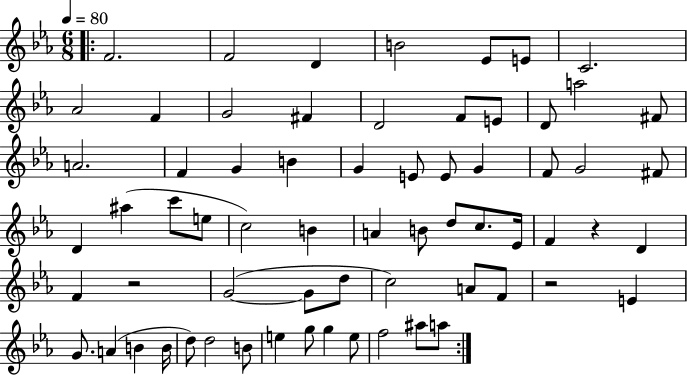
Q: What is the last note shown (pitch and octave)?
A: A5